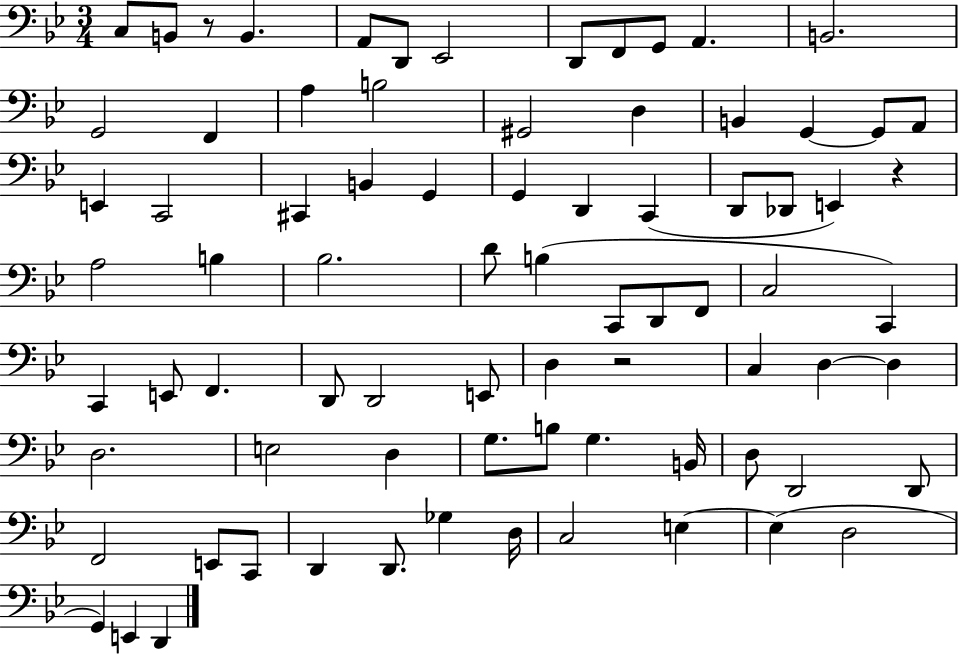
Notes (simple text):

C3/e B2/e R/e B2/q. A2/e D2/e Eb2/h D2/e F2/e G2/e A2/q. B2/h. G2/h F2/q A3/q B3/h G#2/h D3/q B2/q G2/q G2/e A2/e E2/q C2/h C#2/q B2/q G2/q G2/q D2/q C2/q D2/e Db2/e E2/q R/q A3/h B3/q Bb3/h. D4/e B3/q C2/e D2/e F2/e C3/h C2/q C2/q E2/e F2/q. D2/e D2/h E2/e D3/q R/h C3/q D3/q D3/q D3/h. E3/h D3/q G3/e. B3/e G3/q. B2/s D3/e D2/h D2/e F2/h E2/e C2/e D2/q D2/e. Gb3/q D3/s C3/h E3/q E3/q D3/h G2/q E2/q D2/q